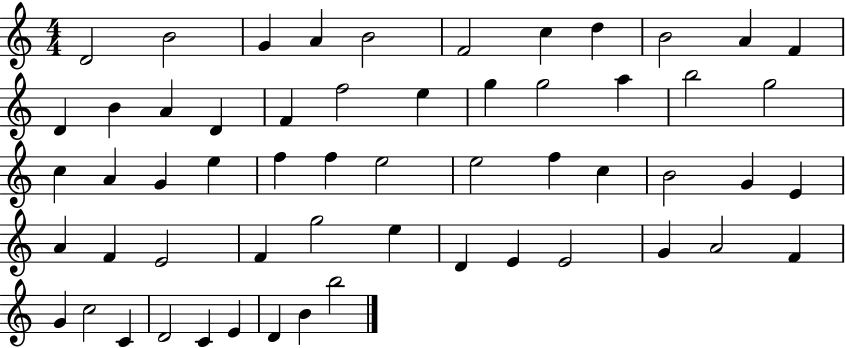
D4/h B4/h G4/q A4/q B4/h F4/h C5/q D5/q B4/h A4/q F4/q D4/q B4/q A4/q D4/q F4/q F5/h E5/q G5/q G5/h A5/q B5/h G5/h C5/q A4/q G4/q E5/q F5/q F5/q E5/h E5/h F5/q C5/q B4/h G4/q E4/q A4/q F4/q E4/h F4/q G5/h E5/q D4/q E4/q E4/h G4/q A4/h F4/q G4/q C5/h C4/q D4/h C4/q E4/q D4/q B4/q B5/h